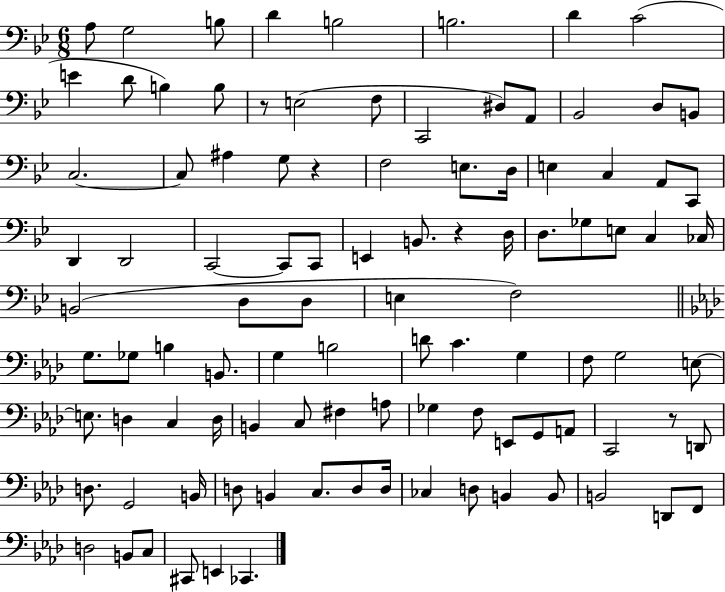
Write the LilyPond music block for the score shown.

{
  \clef bass
  \numericTimeSignature
  \time 6/8
  \key bes \major
  a8 g2 b8 | d'4 b2 | b2. | d'4 c'2( | \break e'4 d'8 b4) b8 | r8 e2( f8 | c,2 dis8) a,8 | bes,2 d8 b,8 | \break c2.~ | c8 ais4 g8 r4 | f2 e8. d16 | e4 c4 a,8 c,8 | \break d,4 d,2 | c,2~ c,8 c,8 | e,4 b,8. r4 d16 | d8. ges8 e8 c4 ces16 | \break b,2( d8 d8 | e4 f2) | \bar "||" \break \key aes \major g8. ges8 b4 b,8. | g4 b2 | d'8 c'4. g4 | f8 g2 e8~ | \break e8. d4 c4 d16 | b,4 c8 fis4 a8 | ges4 f8 e,8 g,8 a,8 | c,2 r8 d,8 | \break d8. g,2 b,16 | d8 b,4 c8. d8 d16 | ces4 d8 b,4 b,8 | b,2 d,8 f,8 | \break d2 b,8 c8 | cis,8 e,4 ces,4. | \bar "|."
}